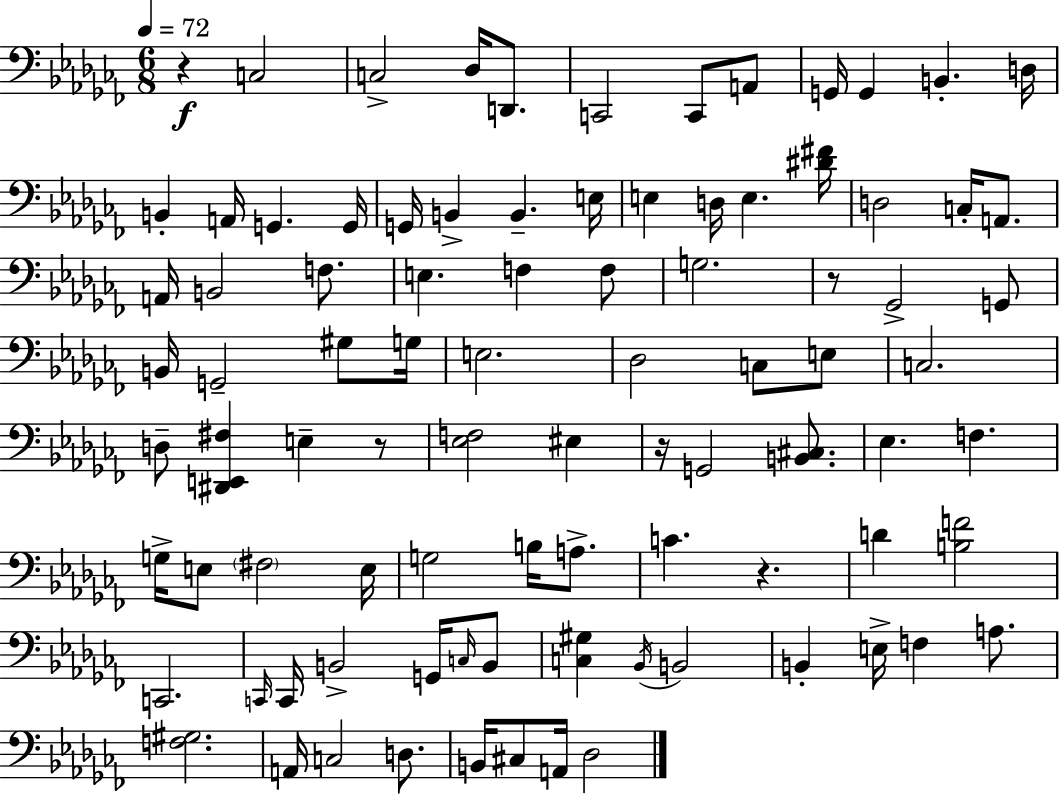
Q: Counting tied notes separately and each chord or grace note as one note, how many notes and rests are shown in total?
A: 90